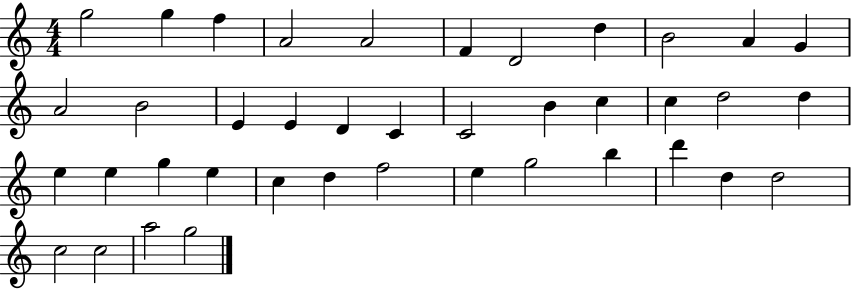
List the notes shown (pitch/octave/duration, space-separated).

G5/h G5/q F5/q A4/h A4/h F4/q D4/h D5/q B4/h A4/q G4/q A4/h B4/h E4/q E4/q D4/q C4/q C4/h B4/q C5/q C5/q D5/h D5/q E5/q E5/q G5/q E5/q C5/q D5/q F5/h E5/q G5/h B5/q D6/q D5/q D5/h C5/h C5/h A5/h G5/h